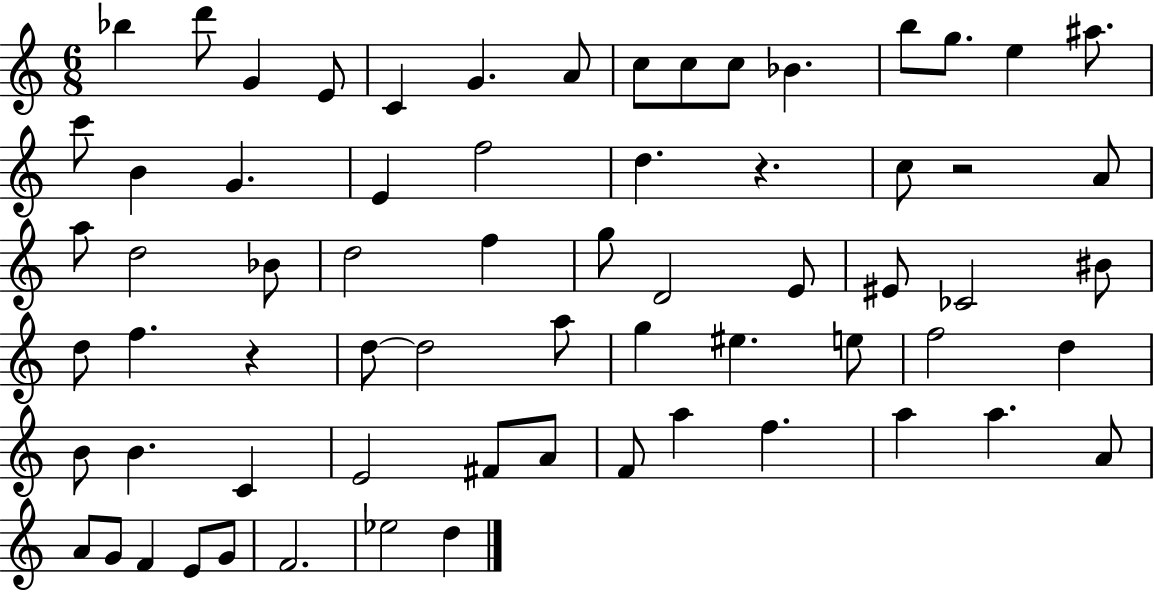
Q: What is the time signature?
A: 6/8